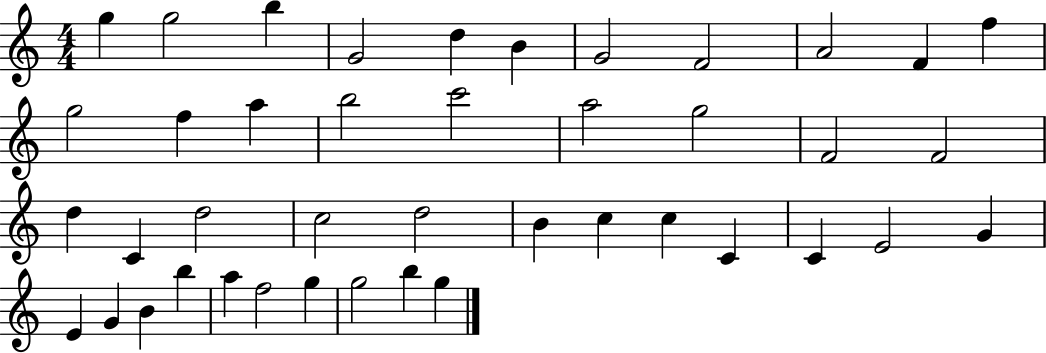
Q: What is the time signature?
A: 4/4